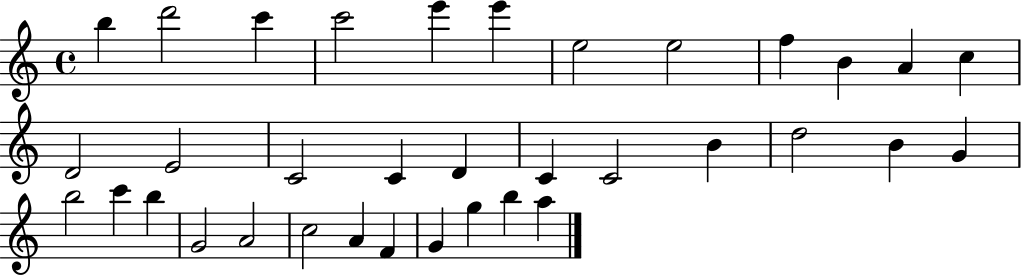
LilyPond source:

{
  \clef treble
  \time 4/4
  \defaultTimeSignature
  \key c \major
  b''4 d'''2 c'''4 | c'''2 e'''4 e'''4 | e''2 e''2 | f''4 b'4 a'4 c''4 | \break d'2 e'2 | c'2 c'4 d'4 | c'4 c'2 b'4 | d''2 b'4 g'4 | \break b''2 c'''4 b''4 | g'2 a'2 | c''2 a'4 f'4 | g'4 g''4 b''4 a''4 | \break \bar "|."
}